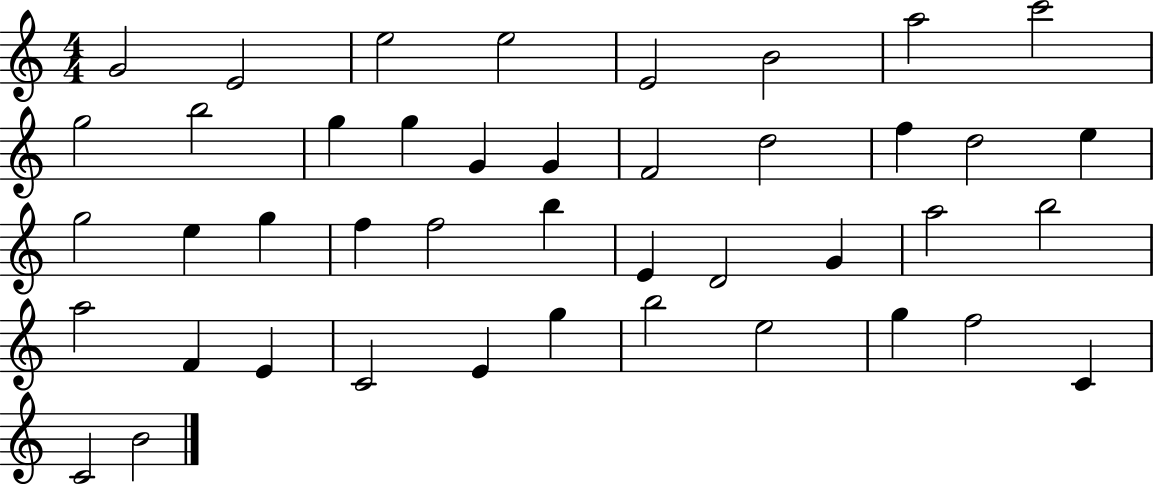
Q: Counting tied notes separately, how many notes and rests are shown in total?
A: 43